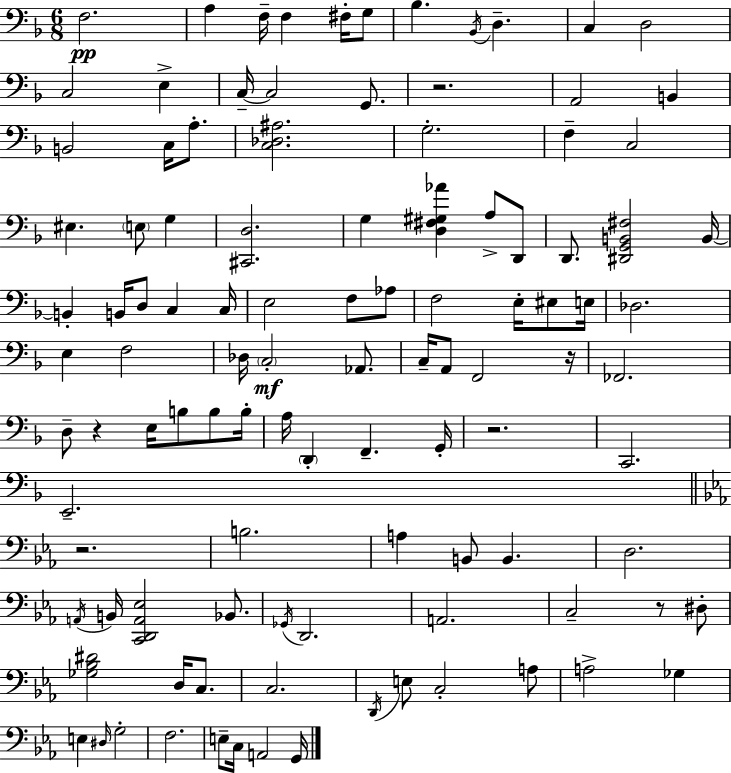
X:1
T:
M:6/8
L:1/8
K:F clef=bass
!pp!F,6 | A,2 !tenuto!F,/2 F,2 .^F,/2 G, | B,3 {/B,,/2} !tenuto!D,3 | C,2 D,4 |
C,4 !accent!E,2 | !tenuto!C,/2- C,4 G,,3/2 | z6 | A,,4 =B,,2 |
=B,,4 C,/2 .A,3/2 | [C,_D,^A,]6 | .G,6 | !tenuto!F,2 C,4 |
^E,3 =E, G,2 | [^C,,D,]6 | G,2 [D,^F,^G,_A]2 !accent!=A, D,, | D,,3/2 [^D,,G,,=B,,^F,]4 =B,,/2- |
.=B,,2 =B,,/2 D, C,2 C,/2 | E,4 F, _A, | F,4 .E,/2 ^E, =E,/2 | _D,6 |
E,2 F,4 | _D,/2 !mf!.C,4 _A,,3/2 | !tenuto!C,/2 A,, F,,4 z/2 | _F,,6 |
!tenuto!D, z2 E,/2 =B, =B, .=B,/2 | A,/2 .D,,2 !tenuto!F,,3 .G,,/2 | z6 | C,,6 |
!tenuto!E,,6 ||
K:Eb clef=bass
z6 | =B,6 | =A,2 =B,, =B,,3 | D,6 |
{/=A,,/2} =B,,/2 [C,,D,,=A,,E,]4 _B,,3/2 | {/_G,,/2} D,,6 | =A,,6 | !tenuto!C,4 z .^D, |
[_G,B,^D]4 =D,/2 C,3/2 | C,6 | {/D,,/2} =E, .C,4 =A, | !accent!=A,4 _G,2 |
=E,2 {^D,/2} .G,4 | F,6 | !tenuto!=E, C,/2 =A,,4 G,,/2 |]